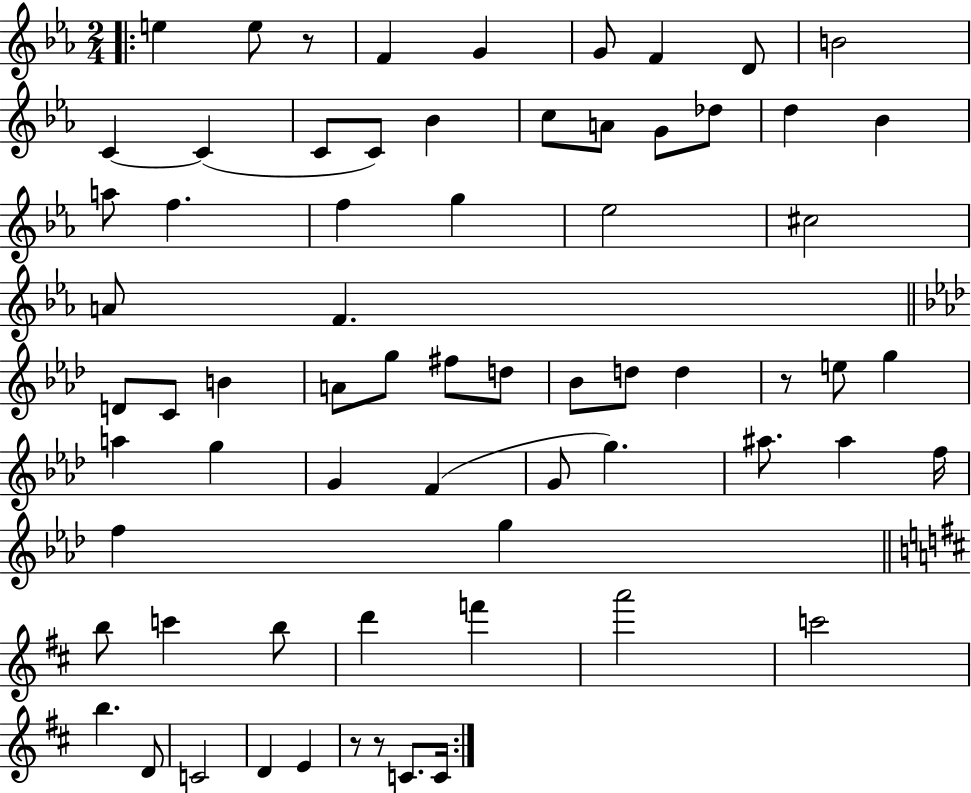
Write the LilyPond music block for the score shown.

{
  \clef treble
  \numericTimeSignature
  \time 2/4
  \key ees \major
  \repeat volta 2 { \bar ".|:" e''4 e''8 r8 | f'4 g'4 | g'8 f'4 d'8 | b'2 | \break c'4~ c'4( | c'8 c'8) bes'4 | c''8 a'8 g'8 des''8 | d''4 bes'4 | \break a''8 f''4. | f''4 g''4 | ees''2 | cis''2 | \break a'8 f'4. | \bar "||" \break \key aes \major d'8 c'8 b'4 | a'8 g''8 fis''8 d''8 | bes'8 d''8 d''4 | r8 e''8 g''4 | \break a''4 g''4 | g'4 f'4( | g'8 g''4.) | ais''8. ais''4 f''16 | \break f''4 g''4 | \bar "||" \break \key d \major b''8 c'''4 b''8 | d'''4 f'''4 | a'''2 | c'''2 | \break b''4. d'8 | c'2 | d'4 e'4 | r8 r8 c'8. c'16 | \break }
}